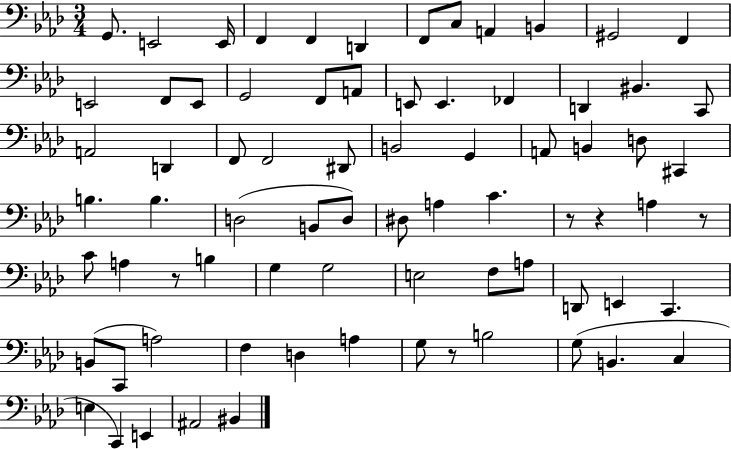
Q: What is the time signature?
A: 3/4